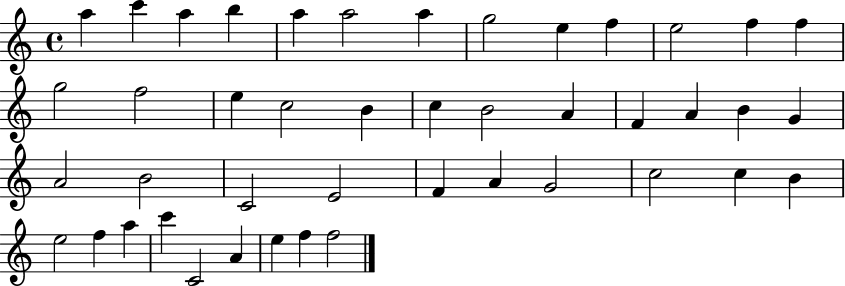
{
  \clef treble
  \time 4/4
  \defaultTimeSignature
  \key c \major
  a''4 c'''4 a''4 b''4 | a''4 a''2 a''4 | g''2 e''4 f''4 | e''2 f''4 f''4 | \break g''2 f''2 | e''4 c''2 b'4 | c''4 b'2 a'4 | f'4 a'4 b'4 g'4 | \break a'2 b'2 | c'2 e'2 | f'4 a'4 g'2 | c''2 c''4 b'4 | \break e''2 f''4 a''4 | c'''4 c'2 a'4 | e''4 f''4 f''2 | \bar "|."
}